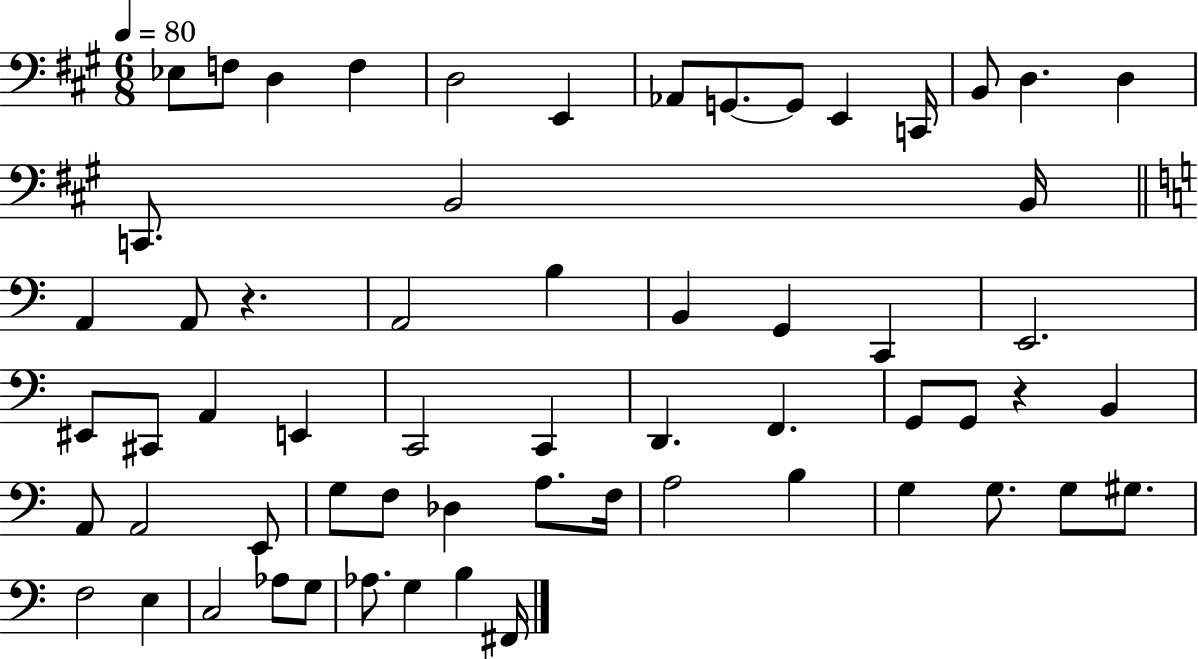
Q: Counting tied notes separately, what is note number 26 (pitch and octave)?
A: E#2